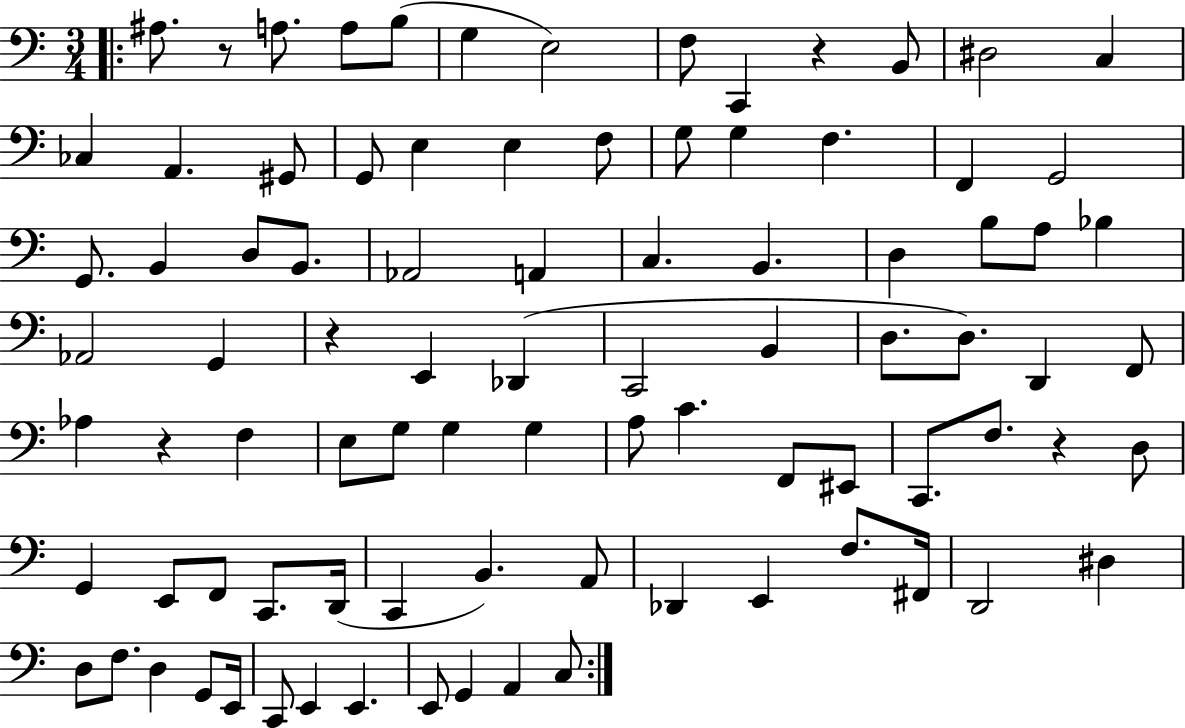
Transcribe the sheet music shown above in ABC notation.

X:1
T:
M:3/4
L:1/8
K:C clef=bass
|: ^A,3/2 z =A,3/2 =A, (B, | G,2 E,4) | F, C,,2 z2 B,, | ^D,4 C,2 |
_C,2 A,,3 ^G,, | G,, E,2 E,2 F, | G, G,2 F,3 | F,,2 G,,4 |
G,,3/2 B,,2 D, B,,3/2 | _A,,4 =A,,2 | C,3 B,,3 | D,2 B, A, _B,2 |
_A,,4 G,,2 | z2 E,,2 (_D,,2 | C,,4 B,,2 | D,3/2 D,3/2) D,,2 F,, |
_A,2 z2 F,2 | E, G, G,2 G,2 | A, C3 F,, ^E,, | C,,3/2 F,3/2 z2 D, |
G,,2 E,, F,, C,,3/2 (D,,/2 | C,,2 B,,3) A,, | _D,,2 E,,2 F,3/2 ^F,,/2 | D,,4 ^D,2 |
D, F,3/2 D,2 G,, E,,/2 | C,, E,,2 E,,3 | E,, G,,2 A,,2 C, :|